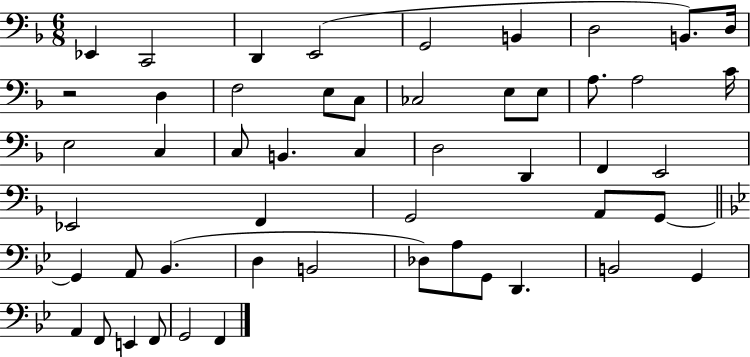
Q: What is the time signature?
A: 6/8